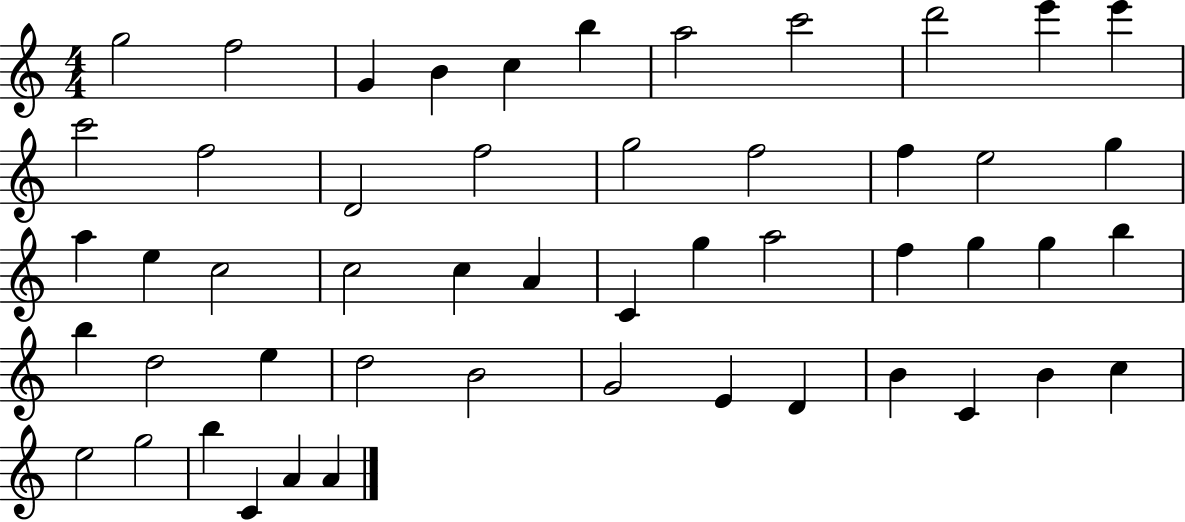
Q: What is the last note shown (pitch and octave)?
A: A4